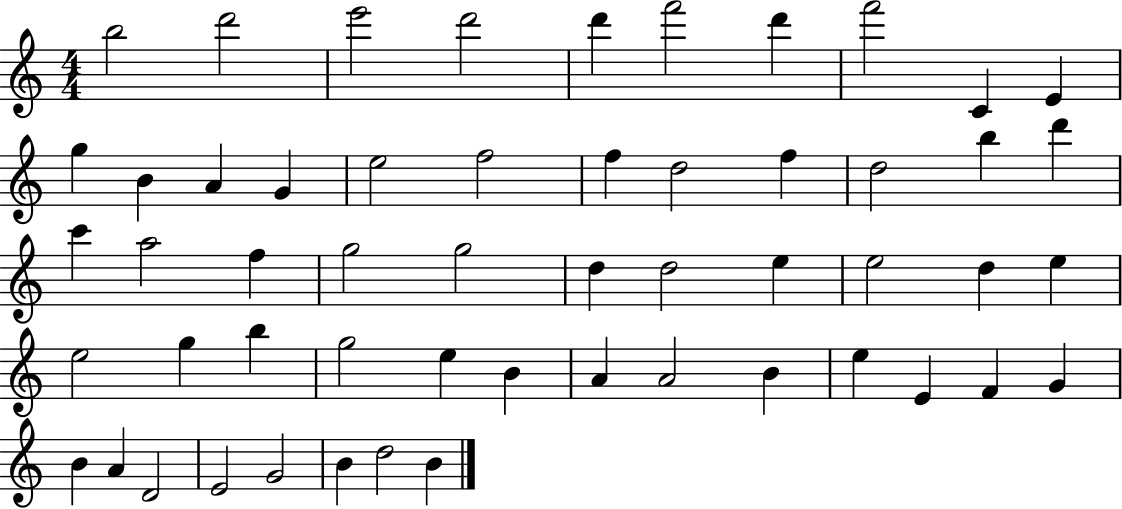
{
  \clef treble
  \numericTimeSignature
  \time 4/4
  \key c \major
  b''2 d'''2 | e'''2 d'''2 | d'''4 f'''2 d'''4 | f'''2 c'4 e'4 | \break g''4 b'4 a'4 g'4 | e''2 f''2 | f''4 d''2 f''4 | d''2 b''4 d'''4 | \break c'''4 a''2 f''4 | g''2 g''2 | d''4 d''2 e''4 | e''2 d''4 e''4 | \break e''2 g''4 b''4 | g''2 e''4 b'4 | a'4 a'2 b'4 | e''4 e'4 f'4 g'4 | \break b'4 a'4 d'2 | e'2 g'2 | b'4 d''2 b'4 | \bar "|."
}